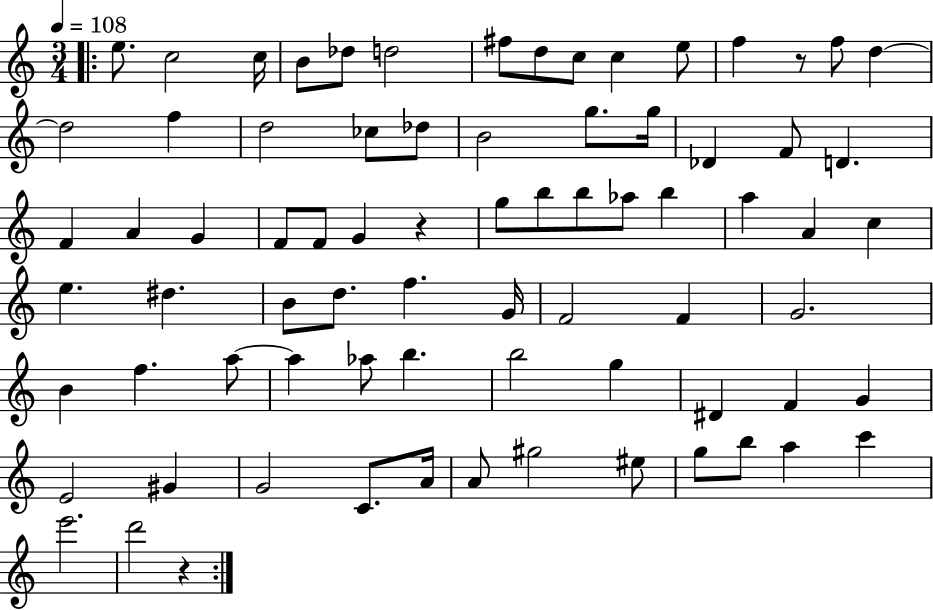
E5/e. C5/h C5/s B4/e Db5/e D5/h F#5/e D5/e C5/e C5/q E5/e F5/q R/e F5/e D5/q D5/h F5/q D5/h Cb5/e Db5/e B4/h G5/e. G5/s Db4/q F4/e D4/q. F4/q A4/q G4/q F4/e F4/e G4/q R/q G5/e B5/e B5/e Ab5/e B5/q A5/q A4/q C5/q E5/q. D#5/q. B4/e D5/e. F5/q. G4/s F4/h F4/q G4/h. B4/q F5/q. A5/e A5/q Ab5/e B5/q. B5/h G5/q D#4/q F4/q G4/q E4/h G#4/q G4/h C4/e. A4/s A4/e G#5/h E#5/e G5/e B5/e A5/q C6/q E6/h. D6/h R/q